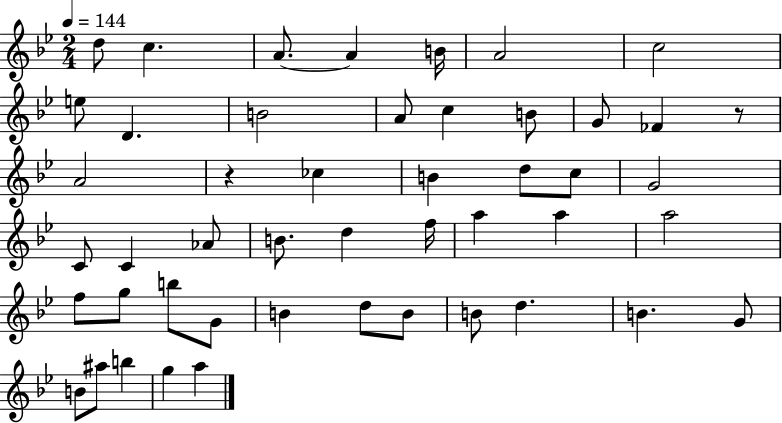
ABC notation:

X:1
T:
M:2/4
L:1/8
Q:1/4=144
K:Bb
d c3 | A3/2- A2 =B/2 | A4 | c4 |
=e D3 | =B4 | A c2 =B | G _F2 z |
A4 | z2 _c2 | =B2 d c | G4 |
C C2 _A | =B3/2 d2 f/2 | a2 a2 | a4 |
f g =b G | =B2 d =B | =B d3 | =B3 G |
=B ^a =b2 | g2 a2 |]